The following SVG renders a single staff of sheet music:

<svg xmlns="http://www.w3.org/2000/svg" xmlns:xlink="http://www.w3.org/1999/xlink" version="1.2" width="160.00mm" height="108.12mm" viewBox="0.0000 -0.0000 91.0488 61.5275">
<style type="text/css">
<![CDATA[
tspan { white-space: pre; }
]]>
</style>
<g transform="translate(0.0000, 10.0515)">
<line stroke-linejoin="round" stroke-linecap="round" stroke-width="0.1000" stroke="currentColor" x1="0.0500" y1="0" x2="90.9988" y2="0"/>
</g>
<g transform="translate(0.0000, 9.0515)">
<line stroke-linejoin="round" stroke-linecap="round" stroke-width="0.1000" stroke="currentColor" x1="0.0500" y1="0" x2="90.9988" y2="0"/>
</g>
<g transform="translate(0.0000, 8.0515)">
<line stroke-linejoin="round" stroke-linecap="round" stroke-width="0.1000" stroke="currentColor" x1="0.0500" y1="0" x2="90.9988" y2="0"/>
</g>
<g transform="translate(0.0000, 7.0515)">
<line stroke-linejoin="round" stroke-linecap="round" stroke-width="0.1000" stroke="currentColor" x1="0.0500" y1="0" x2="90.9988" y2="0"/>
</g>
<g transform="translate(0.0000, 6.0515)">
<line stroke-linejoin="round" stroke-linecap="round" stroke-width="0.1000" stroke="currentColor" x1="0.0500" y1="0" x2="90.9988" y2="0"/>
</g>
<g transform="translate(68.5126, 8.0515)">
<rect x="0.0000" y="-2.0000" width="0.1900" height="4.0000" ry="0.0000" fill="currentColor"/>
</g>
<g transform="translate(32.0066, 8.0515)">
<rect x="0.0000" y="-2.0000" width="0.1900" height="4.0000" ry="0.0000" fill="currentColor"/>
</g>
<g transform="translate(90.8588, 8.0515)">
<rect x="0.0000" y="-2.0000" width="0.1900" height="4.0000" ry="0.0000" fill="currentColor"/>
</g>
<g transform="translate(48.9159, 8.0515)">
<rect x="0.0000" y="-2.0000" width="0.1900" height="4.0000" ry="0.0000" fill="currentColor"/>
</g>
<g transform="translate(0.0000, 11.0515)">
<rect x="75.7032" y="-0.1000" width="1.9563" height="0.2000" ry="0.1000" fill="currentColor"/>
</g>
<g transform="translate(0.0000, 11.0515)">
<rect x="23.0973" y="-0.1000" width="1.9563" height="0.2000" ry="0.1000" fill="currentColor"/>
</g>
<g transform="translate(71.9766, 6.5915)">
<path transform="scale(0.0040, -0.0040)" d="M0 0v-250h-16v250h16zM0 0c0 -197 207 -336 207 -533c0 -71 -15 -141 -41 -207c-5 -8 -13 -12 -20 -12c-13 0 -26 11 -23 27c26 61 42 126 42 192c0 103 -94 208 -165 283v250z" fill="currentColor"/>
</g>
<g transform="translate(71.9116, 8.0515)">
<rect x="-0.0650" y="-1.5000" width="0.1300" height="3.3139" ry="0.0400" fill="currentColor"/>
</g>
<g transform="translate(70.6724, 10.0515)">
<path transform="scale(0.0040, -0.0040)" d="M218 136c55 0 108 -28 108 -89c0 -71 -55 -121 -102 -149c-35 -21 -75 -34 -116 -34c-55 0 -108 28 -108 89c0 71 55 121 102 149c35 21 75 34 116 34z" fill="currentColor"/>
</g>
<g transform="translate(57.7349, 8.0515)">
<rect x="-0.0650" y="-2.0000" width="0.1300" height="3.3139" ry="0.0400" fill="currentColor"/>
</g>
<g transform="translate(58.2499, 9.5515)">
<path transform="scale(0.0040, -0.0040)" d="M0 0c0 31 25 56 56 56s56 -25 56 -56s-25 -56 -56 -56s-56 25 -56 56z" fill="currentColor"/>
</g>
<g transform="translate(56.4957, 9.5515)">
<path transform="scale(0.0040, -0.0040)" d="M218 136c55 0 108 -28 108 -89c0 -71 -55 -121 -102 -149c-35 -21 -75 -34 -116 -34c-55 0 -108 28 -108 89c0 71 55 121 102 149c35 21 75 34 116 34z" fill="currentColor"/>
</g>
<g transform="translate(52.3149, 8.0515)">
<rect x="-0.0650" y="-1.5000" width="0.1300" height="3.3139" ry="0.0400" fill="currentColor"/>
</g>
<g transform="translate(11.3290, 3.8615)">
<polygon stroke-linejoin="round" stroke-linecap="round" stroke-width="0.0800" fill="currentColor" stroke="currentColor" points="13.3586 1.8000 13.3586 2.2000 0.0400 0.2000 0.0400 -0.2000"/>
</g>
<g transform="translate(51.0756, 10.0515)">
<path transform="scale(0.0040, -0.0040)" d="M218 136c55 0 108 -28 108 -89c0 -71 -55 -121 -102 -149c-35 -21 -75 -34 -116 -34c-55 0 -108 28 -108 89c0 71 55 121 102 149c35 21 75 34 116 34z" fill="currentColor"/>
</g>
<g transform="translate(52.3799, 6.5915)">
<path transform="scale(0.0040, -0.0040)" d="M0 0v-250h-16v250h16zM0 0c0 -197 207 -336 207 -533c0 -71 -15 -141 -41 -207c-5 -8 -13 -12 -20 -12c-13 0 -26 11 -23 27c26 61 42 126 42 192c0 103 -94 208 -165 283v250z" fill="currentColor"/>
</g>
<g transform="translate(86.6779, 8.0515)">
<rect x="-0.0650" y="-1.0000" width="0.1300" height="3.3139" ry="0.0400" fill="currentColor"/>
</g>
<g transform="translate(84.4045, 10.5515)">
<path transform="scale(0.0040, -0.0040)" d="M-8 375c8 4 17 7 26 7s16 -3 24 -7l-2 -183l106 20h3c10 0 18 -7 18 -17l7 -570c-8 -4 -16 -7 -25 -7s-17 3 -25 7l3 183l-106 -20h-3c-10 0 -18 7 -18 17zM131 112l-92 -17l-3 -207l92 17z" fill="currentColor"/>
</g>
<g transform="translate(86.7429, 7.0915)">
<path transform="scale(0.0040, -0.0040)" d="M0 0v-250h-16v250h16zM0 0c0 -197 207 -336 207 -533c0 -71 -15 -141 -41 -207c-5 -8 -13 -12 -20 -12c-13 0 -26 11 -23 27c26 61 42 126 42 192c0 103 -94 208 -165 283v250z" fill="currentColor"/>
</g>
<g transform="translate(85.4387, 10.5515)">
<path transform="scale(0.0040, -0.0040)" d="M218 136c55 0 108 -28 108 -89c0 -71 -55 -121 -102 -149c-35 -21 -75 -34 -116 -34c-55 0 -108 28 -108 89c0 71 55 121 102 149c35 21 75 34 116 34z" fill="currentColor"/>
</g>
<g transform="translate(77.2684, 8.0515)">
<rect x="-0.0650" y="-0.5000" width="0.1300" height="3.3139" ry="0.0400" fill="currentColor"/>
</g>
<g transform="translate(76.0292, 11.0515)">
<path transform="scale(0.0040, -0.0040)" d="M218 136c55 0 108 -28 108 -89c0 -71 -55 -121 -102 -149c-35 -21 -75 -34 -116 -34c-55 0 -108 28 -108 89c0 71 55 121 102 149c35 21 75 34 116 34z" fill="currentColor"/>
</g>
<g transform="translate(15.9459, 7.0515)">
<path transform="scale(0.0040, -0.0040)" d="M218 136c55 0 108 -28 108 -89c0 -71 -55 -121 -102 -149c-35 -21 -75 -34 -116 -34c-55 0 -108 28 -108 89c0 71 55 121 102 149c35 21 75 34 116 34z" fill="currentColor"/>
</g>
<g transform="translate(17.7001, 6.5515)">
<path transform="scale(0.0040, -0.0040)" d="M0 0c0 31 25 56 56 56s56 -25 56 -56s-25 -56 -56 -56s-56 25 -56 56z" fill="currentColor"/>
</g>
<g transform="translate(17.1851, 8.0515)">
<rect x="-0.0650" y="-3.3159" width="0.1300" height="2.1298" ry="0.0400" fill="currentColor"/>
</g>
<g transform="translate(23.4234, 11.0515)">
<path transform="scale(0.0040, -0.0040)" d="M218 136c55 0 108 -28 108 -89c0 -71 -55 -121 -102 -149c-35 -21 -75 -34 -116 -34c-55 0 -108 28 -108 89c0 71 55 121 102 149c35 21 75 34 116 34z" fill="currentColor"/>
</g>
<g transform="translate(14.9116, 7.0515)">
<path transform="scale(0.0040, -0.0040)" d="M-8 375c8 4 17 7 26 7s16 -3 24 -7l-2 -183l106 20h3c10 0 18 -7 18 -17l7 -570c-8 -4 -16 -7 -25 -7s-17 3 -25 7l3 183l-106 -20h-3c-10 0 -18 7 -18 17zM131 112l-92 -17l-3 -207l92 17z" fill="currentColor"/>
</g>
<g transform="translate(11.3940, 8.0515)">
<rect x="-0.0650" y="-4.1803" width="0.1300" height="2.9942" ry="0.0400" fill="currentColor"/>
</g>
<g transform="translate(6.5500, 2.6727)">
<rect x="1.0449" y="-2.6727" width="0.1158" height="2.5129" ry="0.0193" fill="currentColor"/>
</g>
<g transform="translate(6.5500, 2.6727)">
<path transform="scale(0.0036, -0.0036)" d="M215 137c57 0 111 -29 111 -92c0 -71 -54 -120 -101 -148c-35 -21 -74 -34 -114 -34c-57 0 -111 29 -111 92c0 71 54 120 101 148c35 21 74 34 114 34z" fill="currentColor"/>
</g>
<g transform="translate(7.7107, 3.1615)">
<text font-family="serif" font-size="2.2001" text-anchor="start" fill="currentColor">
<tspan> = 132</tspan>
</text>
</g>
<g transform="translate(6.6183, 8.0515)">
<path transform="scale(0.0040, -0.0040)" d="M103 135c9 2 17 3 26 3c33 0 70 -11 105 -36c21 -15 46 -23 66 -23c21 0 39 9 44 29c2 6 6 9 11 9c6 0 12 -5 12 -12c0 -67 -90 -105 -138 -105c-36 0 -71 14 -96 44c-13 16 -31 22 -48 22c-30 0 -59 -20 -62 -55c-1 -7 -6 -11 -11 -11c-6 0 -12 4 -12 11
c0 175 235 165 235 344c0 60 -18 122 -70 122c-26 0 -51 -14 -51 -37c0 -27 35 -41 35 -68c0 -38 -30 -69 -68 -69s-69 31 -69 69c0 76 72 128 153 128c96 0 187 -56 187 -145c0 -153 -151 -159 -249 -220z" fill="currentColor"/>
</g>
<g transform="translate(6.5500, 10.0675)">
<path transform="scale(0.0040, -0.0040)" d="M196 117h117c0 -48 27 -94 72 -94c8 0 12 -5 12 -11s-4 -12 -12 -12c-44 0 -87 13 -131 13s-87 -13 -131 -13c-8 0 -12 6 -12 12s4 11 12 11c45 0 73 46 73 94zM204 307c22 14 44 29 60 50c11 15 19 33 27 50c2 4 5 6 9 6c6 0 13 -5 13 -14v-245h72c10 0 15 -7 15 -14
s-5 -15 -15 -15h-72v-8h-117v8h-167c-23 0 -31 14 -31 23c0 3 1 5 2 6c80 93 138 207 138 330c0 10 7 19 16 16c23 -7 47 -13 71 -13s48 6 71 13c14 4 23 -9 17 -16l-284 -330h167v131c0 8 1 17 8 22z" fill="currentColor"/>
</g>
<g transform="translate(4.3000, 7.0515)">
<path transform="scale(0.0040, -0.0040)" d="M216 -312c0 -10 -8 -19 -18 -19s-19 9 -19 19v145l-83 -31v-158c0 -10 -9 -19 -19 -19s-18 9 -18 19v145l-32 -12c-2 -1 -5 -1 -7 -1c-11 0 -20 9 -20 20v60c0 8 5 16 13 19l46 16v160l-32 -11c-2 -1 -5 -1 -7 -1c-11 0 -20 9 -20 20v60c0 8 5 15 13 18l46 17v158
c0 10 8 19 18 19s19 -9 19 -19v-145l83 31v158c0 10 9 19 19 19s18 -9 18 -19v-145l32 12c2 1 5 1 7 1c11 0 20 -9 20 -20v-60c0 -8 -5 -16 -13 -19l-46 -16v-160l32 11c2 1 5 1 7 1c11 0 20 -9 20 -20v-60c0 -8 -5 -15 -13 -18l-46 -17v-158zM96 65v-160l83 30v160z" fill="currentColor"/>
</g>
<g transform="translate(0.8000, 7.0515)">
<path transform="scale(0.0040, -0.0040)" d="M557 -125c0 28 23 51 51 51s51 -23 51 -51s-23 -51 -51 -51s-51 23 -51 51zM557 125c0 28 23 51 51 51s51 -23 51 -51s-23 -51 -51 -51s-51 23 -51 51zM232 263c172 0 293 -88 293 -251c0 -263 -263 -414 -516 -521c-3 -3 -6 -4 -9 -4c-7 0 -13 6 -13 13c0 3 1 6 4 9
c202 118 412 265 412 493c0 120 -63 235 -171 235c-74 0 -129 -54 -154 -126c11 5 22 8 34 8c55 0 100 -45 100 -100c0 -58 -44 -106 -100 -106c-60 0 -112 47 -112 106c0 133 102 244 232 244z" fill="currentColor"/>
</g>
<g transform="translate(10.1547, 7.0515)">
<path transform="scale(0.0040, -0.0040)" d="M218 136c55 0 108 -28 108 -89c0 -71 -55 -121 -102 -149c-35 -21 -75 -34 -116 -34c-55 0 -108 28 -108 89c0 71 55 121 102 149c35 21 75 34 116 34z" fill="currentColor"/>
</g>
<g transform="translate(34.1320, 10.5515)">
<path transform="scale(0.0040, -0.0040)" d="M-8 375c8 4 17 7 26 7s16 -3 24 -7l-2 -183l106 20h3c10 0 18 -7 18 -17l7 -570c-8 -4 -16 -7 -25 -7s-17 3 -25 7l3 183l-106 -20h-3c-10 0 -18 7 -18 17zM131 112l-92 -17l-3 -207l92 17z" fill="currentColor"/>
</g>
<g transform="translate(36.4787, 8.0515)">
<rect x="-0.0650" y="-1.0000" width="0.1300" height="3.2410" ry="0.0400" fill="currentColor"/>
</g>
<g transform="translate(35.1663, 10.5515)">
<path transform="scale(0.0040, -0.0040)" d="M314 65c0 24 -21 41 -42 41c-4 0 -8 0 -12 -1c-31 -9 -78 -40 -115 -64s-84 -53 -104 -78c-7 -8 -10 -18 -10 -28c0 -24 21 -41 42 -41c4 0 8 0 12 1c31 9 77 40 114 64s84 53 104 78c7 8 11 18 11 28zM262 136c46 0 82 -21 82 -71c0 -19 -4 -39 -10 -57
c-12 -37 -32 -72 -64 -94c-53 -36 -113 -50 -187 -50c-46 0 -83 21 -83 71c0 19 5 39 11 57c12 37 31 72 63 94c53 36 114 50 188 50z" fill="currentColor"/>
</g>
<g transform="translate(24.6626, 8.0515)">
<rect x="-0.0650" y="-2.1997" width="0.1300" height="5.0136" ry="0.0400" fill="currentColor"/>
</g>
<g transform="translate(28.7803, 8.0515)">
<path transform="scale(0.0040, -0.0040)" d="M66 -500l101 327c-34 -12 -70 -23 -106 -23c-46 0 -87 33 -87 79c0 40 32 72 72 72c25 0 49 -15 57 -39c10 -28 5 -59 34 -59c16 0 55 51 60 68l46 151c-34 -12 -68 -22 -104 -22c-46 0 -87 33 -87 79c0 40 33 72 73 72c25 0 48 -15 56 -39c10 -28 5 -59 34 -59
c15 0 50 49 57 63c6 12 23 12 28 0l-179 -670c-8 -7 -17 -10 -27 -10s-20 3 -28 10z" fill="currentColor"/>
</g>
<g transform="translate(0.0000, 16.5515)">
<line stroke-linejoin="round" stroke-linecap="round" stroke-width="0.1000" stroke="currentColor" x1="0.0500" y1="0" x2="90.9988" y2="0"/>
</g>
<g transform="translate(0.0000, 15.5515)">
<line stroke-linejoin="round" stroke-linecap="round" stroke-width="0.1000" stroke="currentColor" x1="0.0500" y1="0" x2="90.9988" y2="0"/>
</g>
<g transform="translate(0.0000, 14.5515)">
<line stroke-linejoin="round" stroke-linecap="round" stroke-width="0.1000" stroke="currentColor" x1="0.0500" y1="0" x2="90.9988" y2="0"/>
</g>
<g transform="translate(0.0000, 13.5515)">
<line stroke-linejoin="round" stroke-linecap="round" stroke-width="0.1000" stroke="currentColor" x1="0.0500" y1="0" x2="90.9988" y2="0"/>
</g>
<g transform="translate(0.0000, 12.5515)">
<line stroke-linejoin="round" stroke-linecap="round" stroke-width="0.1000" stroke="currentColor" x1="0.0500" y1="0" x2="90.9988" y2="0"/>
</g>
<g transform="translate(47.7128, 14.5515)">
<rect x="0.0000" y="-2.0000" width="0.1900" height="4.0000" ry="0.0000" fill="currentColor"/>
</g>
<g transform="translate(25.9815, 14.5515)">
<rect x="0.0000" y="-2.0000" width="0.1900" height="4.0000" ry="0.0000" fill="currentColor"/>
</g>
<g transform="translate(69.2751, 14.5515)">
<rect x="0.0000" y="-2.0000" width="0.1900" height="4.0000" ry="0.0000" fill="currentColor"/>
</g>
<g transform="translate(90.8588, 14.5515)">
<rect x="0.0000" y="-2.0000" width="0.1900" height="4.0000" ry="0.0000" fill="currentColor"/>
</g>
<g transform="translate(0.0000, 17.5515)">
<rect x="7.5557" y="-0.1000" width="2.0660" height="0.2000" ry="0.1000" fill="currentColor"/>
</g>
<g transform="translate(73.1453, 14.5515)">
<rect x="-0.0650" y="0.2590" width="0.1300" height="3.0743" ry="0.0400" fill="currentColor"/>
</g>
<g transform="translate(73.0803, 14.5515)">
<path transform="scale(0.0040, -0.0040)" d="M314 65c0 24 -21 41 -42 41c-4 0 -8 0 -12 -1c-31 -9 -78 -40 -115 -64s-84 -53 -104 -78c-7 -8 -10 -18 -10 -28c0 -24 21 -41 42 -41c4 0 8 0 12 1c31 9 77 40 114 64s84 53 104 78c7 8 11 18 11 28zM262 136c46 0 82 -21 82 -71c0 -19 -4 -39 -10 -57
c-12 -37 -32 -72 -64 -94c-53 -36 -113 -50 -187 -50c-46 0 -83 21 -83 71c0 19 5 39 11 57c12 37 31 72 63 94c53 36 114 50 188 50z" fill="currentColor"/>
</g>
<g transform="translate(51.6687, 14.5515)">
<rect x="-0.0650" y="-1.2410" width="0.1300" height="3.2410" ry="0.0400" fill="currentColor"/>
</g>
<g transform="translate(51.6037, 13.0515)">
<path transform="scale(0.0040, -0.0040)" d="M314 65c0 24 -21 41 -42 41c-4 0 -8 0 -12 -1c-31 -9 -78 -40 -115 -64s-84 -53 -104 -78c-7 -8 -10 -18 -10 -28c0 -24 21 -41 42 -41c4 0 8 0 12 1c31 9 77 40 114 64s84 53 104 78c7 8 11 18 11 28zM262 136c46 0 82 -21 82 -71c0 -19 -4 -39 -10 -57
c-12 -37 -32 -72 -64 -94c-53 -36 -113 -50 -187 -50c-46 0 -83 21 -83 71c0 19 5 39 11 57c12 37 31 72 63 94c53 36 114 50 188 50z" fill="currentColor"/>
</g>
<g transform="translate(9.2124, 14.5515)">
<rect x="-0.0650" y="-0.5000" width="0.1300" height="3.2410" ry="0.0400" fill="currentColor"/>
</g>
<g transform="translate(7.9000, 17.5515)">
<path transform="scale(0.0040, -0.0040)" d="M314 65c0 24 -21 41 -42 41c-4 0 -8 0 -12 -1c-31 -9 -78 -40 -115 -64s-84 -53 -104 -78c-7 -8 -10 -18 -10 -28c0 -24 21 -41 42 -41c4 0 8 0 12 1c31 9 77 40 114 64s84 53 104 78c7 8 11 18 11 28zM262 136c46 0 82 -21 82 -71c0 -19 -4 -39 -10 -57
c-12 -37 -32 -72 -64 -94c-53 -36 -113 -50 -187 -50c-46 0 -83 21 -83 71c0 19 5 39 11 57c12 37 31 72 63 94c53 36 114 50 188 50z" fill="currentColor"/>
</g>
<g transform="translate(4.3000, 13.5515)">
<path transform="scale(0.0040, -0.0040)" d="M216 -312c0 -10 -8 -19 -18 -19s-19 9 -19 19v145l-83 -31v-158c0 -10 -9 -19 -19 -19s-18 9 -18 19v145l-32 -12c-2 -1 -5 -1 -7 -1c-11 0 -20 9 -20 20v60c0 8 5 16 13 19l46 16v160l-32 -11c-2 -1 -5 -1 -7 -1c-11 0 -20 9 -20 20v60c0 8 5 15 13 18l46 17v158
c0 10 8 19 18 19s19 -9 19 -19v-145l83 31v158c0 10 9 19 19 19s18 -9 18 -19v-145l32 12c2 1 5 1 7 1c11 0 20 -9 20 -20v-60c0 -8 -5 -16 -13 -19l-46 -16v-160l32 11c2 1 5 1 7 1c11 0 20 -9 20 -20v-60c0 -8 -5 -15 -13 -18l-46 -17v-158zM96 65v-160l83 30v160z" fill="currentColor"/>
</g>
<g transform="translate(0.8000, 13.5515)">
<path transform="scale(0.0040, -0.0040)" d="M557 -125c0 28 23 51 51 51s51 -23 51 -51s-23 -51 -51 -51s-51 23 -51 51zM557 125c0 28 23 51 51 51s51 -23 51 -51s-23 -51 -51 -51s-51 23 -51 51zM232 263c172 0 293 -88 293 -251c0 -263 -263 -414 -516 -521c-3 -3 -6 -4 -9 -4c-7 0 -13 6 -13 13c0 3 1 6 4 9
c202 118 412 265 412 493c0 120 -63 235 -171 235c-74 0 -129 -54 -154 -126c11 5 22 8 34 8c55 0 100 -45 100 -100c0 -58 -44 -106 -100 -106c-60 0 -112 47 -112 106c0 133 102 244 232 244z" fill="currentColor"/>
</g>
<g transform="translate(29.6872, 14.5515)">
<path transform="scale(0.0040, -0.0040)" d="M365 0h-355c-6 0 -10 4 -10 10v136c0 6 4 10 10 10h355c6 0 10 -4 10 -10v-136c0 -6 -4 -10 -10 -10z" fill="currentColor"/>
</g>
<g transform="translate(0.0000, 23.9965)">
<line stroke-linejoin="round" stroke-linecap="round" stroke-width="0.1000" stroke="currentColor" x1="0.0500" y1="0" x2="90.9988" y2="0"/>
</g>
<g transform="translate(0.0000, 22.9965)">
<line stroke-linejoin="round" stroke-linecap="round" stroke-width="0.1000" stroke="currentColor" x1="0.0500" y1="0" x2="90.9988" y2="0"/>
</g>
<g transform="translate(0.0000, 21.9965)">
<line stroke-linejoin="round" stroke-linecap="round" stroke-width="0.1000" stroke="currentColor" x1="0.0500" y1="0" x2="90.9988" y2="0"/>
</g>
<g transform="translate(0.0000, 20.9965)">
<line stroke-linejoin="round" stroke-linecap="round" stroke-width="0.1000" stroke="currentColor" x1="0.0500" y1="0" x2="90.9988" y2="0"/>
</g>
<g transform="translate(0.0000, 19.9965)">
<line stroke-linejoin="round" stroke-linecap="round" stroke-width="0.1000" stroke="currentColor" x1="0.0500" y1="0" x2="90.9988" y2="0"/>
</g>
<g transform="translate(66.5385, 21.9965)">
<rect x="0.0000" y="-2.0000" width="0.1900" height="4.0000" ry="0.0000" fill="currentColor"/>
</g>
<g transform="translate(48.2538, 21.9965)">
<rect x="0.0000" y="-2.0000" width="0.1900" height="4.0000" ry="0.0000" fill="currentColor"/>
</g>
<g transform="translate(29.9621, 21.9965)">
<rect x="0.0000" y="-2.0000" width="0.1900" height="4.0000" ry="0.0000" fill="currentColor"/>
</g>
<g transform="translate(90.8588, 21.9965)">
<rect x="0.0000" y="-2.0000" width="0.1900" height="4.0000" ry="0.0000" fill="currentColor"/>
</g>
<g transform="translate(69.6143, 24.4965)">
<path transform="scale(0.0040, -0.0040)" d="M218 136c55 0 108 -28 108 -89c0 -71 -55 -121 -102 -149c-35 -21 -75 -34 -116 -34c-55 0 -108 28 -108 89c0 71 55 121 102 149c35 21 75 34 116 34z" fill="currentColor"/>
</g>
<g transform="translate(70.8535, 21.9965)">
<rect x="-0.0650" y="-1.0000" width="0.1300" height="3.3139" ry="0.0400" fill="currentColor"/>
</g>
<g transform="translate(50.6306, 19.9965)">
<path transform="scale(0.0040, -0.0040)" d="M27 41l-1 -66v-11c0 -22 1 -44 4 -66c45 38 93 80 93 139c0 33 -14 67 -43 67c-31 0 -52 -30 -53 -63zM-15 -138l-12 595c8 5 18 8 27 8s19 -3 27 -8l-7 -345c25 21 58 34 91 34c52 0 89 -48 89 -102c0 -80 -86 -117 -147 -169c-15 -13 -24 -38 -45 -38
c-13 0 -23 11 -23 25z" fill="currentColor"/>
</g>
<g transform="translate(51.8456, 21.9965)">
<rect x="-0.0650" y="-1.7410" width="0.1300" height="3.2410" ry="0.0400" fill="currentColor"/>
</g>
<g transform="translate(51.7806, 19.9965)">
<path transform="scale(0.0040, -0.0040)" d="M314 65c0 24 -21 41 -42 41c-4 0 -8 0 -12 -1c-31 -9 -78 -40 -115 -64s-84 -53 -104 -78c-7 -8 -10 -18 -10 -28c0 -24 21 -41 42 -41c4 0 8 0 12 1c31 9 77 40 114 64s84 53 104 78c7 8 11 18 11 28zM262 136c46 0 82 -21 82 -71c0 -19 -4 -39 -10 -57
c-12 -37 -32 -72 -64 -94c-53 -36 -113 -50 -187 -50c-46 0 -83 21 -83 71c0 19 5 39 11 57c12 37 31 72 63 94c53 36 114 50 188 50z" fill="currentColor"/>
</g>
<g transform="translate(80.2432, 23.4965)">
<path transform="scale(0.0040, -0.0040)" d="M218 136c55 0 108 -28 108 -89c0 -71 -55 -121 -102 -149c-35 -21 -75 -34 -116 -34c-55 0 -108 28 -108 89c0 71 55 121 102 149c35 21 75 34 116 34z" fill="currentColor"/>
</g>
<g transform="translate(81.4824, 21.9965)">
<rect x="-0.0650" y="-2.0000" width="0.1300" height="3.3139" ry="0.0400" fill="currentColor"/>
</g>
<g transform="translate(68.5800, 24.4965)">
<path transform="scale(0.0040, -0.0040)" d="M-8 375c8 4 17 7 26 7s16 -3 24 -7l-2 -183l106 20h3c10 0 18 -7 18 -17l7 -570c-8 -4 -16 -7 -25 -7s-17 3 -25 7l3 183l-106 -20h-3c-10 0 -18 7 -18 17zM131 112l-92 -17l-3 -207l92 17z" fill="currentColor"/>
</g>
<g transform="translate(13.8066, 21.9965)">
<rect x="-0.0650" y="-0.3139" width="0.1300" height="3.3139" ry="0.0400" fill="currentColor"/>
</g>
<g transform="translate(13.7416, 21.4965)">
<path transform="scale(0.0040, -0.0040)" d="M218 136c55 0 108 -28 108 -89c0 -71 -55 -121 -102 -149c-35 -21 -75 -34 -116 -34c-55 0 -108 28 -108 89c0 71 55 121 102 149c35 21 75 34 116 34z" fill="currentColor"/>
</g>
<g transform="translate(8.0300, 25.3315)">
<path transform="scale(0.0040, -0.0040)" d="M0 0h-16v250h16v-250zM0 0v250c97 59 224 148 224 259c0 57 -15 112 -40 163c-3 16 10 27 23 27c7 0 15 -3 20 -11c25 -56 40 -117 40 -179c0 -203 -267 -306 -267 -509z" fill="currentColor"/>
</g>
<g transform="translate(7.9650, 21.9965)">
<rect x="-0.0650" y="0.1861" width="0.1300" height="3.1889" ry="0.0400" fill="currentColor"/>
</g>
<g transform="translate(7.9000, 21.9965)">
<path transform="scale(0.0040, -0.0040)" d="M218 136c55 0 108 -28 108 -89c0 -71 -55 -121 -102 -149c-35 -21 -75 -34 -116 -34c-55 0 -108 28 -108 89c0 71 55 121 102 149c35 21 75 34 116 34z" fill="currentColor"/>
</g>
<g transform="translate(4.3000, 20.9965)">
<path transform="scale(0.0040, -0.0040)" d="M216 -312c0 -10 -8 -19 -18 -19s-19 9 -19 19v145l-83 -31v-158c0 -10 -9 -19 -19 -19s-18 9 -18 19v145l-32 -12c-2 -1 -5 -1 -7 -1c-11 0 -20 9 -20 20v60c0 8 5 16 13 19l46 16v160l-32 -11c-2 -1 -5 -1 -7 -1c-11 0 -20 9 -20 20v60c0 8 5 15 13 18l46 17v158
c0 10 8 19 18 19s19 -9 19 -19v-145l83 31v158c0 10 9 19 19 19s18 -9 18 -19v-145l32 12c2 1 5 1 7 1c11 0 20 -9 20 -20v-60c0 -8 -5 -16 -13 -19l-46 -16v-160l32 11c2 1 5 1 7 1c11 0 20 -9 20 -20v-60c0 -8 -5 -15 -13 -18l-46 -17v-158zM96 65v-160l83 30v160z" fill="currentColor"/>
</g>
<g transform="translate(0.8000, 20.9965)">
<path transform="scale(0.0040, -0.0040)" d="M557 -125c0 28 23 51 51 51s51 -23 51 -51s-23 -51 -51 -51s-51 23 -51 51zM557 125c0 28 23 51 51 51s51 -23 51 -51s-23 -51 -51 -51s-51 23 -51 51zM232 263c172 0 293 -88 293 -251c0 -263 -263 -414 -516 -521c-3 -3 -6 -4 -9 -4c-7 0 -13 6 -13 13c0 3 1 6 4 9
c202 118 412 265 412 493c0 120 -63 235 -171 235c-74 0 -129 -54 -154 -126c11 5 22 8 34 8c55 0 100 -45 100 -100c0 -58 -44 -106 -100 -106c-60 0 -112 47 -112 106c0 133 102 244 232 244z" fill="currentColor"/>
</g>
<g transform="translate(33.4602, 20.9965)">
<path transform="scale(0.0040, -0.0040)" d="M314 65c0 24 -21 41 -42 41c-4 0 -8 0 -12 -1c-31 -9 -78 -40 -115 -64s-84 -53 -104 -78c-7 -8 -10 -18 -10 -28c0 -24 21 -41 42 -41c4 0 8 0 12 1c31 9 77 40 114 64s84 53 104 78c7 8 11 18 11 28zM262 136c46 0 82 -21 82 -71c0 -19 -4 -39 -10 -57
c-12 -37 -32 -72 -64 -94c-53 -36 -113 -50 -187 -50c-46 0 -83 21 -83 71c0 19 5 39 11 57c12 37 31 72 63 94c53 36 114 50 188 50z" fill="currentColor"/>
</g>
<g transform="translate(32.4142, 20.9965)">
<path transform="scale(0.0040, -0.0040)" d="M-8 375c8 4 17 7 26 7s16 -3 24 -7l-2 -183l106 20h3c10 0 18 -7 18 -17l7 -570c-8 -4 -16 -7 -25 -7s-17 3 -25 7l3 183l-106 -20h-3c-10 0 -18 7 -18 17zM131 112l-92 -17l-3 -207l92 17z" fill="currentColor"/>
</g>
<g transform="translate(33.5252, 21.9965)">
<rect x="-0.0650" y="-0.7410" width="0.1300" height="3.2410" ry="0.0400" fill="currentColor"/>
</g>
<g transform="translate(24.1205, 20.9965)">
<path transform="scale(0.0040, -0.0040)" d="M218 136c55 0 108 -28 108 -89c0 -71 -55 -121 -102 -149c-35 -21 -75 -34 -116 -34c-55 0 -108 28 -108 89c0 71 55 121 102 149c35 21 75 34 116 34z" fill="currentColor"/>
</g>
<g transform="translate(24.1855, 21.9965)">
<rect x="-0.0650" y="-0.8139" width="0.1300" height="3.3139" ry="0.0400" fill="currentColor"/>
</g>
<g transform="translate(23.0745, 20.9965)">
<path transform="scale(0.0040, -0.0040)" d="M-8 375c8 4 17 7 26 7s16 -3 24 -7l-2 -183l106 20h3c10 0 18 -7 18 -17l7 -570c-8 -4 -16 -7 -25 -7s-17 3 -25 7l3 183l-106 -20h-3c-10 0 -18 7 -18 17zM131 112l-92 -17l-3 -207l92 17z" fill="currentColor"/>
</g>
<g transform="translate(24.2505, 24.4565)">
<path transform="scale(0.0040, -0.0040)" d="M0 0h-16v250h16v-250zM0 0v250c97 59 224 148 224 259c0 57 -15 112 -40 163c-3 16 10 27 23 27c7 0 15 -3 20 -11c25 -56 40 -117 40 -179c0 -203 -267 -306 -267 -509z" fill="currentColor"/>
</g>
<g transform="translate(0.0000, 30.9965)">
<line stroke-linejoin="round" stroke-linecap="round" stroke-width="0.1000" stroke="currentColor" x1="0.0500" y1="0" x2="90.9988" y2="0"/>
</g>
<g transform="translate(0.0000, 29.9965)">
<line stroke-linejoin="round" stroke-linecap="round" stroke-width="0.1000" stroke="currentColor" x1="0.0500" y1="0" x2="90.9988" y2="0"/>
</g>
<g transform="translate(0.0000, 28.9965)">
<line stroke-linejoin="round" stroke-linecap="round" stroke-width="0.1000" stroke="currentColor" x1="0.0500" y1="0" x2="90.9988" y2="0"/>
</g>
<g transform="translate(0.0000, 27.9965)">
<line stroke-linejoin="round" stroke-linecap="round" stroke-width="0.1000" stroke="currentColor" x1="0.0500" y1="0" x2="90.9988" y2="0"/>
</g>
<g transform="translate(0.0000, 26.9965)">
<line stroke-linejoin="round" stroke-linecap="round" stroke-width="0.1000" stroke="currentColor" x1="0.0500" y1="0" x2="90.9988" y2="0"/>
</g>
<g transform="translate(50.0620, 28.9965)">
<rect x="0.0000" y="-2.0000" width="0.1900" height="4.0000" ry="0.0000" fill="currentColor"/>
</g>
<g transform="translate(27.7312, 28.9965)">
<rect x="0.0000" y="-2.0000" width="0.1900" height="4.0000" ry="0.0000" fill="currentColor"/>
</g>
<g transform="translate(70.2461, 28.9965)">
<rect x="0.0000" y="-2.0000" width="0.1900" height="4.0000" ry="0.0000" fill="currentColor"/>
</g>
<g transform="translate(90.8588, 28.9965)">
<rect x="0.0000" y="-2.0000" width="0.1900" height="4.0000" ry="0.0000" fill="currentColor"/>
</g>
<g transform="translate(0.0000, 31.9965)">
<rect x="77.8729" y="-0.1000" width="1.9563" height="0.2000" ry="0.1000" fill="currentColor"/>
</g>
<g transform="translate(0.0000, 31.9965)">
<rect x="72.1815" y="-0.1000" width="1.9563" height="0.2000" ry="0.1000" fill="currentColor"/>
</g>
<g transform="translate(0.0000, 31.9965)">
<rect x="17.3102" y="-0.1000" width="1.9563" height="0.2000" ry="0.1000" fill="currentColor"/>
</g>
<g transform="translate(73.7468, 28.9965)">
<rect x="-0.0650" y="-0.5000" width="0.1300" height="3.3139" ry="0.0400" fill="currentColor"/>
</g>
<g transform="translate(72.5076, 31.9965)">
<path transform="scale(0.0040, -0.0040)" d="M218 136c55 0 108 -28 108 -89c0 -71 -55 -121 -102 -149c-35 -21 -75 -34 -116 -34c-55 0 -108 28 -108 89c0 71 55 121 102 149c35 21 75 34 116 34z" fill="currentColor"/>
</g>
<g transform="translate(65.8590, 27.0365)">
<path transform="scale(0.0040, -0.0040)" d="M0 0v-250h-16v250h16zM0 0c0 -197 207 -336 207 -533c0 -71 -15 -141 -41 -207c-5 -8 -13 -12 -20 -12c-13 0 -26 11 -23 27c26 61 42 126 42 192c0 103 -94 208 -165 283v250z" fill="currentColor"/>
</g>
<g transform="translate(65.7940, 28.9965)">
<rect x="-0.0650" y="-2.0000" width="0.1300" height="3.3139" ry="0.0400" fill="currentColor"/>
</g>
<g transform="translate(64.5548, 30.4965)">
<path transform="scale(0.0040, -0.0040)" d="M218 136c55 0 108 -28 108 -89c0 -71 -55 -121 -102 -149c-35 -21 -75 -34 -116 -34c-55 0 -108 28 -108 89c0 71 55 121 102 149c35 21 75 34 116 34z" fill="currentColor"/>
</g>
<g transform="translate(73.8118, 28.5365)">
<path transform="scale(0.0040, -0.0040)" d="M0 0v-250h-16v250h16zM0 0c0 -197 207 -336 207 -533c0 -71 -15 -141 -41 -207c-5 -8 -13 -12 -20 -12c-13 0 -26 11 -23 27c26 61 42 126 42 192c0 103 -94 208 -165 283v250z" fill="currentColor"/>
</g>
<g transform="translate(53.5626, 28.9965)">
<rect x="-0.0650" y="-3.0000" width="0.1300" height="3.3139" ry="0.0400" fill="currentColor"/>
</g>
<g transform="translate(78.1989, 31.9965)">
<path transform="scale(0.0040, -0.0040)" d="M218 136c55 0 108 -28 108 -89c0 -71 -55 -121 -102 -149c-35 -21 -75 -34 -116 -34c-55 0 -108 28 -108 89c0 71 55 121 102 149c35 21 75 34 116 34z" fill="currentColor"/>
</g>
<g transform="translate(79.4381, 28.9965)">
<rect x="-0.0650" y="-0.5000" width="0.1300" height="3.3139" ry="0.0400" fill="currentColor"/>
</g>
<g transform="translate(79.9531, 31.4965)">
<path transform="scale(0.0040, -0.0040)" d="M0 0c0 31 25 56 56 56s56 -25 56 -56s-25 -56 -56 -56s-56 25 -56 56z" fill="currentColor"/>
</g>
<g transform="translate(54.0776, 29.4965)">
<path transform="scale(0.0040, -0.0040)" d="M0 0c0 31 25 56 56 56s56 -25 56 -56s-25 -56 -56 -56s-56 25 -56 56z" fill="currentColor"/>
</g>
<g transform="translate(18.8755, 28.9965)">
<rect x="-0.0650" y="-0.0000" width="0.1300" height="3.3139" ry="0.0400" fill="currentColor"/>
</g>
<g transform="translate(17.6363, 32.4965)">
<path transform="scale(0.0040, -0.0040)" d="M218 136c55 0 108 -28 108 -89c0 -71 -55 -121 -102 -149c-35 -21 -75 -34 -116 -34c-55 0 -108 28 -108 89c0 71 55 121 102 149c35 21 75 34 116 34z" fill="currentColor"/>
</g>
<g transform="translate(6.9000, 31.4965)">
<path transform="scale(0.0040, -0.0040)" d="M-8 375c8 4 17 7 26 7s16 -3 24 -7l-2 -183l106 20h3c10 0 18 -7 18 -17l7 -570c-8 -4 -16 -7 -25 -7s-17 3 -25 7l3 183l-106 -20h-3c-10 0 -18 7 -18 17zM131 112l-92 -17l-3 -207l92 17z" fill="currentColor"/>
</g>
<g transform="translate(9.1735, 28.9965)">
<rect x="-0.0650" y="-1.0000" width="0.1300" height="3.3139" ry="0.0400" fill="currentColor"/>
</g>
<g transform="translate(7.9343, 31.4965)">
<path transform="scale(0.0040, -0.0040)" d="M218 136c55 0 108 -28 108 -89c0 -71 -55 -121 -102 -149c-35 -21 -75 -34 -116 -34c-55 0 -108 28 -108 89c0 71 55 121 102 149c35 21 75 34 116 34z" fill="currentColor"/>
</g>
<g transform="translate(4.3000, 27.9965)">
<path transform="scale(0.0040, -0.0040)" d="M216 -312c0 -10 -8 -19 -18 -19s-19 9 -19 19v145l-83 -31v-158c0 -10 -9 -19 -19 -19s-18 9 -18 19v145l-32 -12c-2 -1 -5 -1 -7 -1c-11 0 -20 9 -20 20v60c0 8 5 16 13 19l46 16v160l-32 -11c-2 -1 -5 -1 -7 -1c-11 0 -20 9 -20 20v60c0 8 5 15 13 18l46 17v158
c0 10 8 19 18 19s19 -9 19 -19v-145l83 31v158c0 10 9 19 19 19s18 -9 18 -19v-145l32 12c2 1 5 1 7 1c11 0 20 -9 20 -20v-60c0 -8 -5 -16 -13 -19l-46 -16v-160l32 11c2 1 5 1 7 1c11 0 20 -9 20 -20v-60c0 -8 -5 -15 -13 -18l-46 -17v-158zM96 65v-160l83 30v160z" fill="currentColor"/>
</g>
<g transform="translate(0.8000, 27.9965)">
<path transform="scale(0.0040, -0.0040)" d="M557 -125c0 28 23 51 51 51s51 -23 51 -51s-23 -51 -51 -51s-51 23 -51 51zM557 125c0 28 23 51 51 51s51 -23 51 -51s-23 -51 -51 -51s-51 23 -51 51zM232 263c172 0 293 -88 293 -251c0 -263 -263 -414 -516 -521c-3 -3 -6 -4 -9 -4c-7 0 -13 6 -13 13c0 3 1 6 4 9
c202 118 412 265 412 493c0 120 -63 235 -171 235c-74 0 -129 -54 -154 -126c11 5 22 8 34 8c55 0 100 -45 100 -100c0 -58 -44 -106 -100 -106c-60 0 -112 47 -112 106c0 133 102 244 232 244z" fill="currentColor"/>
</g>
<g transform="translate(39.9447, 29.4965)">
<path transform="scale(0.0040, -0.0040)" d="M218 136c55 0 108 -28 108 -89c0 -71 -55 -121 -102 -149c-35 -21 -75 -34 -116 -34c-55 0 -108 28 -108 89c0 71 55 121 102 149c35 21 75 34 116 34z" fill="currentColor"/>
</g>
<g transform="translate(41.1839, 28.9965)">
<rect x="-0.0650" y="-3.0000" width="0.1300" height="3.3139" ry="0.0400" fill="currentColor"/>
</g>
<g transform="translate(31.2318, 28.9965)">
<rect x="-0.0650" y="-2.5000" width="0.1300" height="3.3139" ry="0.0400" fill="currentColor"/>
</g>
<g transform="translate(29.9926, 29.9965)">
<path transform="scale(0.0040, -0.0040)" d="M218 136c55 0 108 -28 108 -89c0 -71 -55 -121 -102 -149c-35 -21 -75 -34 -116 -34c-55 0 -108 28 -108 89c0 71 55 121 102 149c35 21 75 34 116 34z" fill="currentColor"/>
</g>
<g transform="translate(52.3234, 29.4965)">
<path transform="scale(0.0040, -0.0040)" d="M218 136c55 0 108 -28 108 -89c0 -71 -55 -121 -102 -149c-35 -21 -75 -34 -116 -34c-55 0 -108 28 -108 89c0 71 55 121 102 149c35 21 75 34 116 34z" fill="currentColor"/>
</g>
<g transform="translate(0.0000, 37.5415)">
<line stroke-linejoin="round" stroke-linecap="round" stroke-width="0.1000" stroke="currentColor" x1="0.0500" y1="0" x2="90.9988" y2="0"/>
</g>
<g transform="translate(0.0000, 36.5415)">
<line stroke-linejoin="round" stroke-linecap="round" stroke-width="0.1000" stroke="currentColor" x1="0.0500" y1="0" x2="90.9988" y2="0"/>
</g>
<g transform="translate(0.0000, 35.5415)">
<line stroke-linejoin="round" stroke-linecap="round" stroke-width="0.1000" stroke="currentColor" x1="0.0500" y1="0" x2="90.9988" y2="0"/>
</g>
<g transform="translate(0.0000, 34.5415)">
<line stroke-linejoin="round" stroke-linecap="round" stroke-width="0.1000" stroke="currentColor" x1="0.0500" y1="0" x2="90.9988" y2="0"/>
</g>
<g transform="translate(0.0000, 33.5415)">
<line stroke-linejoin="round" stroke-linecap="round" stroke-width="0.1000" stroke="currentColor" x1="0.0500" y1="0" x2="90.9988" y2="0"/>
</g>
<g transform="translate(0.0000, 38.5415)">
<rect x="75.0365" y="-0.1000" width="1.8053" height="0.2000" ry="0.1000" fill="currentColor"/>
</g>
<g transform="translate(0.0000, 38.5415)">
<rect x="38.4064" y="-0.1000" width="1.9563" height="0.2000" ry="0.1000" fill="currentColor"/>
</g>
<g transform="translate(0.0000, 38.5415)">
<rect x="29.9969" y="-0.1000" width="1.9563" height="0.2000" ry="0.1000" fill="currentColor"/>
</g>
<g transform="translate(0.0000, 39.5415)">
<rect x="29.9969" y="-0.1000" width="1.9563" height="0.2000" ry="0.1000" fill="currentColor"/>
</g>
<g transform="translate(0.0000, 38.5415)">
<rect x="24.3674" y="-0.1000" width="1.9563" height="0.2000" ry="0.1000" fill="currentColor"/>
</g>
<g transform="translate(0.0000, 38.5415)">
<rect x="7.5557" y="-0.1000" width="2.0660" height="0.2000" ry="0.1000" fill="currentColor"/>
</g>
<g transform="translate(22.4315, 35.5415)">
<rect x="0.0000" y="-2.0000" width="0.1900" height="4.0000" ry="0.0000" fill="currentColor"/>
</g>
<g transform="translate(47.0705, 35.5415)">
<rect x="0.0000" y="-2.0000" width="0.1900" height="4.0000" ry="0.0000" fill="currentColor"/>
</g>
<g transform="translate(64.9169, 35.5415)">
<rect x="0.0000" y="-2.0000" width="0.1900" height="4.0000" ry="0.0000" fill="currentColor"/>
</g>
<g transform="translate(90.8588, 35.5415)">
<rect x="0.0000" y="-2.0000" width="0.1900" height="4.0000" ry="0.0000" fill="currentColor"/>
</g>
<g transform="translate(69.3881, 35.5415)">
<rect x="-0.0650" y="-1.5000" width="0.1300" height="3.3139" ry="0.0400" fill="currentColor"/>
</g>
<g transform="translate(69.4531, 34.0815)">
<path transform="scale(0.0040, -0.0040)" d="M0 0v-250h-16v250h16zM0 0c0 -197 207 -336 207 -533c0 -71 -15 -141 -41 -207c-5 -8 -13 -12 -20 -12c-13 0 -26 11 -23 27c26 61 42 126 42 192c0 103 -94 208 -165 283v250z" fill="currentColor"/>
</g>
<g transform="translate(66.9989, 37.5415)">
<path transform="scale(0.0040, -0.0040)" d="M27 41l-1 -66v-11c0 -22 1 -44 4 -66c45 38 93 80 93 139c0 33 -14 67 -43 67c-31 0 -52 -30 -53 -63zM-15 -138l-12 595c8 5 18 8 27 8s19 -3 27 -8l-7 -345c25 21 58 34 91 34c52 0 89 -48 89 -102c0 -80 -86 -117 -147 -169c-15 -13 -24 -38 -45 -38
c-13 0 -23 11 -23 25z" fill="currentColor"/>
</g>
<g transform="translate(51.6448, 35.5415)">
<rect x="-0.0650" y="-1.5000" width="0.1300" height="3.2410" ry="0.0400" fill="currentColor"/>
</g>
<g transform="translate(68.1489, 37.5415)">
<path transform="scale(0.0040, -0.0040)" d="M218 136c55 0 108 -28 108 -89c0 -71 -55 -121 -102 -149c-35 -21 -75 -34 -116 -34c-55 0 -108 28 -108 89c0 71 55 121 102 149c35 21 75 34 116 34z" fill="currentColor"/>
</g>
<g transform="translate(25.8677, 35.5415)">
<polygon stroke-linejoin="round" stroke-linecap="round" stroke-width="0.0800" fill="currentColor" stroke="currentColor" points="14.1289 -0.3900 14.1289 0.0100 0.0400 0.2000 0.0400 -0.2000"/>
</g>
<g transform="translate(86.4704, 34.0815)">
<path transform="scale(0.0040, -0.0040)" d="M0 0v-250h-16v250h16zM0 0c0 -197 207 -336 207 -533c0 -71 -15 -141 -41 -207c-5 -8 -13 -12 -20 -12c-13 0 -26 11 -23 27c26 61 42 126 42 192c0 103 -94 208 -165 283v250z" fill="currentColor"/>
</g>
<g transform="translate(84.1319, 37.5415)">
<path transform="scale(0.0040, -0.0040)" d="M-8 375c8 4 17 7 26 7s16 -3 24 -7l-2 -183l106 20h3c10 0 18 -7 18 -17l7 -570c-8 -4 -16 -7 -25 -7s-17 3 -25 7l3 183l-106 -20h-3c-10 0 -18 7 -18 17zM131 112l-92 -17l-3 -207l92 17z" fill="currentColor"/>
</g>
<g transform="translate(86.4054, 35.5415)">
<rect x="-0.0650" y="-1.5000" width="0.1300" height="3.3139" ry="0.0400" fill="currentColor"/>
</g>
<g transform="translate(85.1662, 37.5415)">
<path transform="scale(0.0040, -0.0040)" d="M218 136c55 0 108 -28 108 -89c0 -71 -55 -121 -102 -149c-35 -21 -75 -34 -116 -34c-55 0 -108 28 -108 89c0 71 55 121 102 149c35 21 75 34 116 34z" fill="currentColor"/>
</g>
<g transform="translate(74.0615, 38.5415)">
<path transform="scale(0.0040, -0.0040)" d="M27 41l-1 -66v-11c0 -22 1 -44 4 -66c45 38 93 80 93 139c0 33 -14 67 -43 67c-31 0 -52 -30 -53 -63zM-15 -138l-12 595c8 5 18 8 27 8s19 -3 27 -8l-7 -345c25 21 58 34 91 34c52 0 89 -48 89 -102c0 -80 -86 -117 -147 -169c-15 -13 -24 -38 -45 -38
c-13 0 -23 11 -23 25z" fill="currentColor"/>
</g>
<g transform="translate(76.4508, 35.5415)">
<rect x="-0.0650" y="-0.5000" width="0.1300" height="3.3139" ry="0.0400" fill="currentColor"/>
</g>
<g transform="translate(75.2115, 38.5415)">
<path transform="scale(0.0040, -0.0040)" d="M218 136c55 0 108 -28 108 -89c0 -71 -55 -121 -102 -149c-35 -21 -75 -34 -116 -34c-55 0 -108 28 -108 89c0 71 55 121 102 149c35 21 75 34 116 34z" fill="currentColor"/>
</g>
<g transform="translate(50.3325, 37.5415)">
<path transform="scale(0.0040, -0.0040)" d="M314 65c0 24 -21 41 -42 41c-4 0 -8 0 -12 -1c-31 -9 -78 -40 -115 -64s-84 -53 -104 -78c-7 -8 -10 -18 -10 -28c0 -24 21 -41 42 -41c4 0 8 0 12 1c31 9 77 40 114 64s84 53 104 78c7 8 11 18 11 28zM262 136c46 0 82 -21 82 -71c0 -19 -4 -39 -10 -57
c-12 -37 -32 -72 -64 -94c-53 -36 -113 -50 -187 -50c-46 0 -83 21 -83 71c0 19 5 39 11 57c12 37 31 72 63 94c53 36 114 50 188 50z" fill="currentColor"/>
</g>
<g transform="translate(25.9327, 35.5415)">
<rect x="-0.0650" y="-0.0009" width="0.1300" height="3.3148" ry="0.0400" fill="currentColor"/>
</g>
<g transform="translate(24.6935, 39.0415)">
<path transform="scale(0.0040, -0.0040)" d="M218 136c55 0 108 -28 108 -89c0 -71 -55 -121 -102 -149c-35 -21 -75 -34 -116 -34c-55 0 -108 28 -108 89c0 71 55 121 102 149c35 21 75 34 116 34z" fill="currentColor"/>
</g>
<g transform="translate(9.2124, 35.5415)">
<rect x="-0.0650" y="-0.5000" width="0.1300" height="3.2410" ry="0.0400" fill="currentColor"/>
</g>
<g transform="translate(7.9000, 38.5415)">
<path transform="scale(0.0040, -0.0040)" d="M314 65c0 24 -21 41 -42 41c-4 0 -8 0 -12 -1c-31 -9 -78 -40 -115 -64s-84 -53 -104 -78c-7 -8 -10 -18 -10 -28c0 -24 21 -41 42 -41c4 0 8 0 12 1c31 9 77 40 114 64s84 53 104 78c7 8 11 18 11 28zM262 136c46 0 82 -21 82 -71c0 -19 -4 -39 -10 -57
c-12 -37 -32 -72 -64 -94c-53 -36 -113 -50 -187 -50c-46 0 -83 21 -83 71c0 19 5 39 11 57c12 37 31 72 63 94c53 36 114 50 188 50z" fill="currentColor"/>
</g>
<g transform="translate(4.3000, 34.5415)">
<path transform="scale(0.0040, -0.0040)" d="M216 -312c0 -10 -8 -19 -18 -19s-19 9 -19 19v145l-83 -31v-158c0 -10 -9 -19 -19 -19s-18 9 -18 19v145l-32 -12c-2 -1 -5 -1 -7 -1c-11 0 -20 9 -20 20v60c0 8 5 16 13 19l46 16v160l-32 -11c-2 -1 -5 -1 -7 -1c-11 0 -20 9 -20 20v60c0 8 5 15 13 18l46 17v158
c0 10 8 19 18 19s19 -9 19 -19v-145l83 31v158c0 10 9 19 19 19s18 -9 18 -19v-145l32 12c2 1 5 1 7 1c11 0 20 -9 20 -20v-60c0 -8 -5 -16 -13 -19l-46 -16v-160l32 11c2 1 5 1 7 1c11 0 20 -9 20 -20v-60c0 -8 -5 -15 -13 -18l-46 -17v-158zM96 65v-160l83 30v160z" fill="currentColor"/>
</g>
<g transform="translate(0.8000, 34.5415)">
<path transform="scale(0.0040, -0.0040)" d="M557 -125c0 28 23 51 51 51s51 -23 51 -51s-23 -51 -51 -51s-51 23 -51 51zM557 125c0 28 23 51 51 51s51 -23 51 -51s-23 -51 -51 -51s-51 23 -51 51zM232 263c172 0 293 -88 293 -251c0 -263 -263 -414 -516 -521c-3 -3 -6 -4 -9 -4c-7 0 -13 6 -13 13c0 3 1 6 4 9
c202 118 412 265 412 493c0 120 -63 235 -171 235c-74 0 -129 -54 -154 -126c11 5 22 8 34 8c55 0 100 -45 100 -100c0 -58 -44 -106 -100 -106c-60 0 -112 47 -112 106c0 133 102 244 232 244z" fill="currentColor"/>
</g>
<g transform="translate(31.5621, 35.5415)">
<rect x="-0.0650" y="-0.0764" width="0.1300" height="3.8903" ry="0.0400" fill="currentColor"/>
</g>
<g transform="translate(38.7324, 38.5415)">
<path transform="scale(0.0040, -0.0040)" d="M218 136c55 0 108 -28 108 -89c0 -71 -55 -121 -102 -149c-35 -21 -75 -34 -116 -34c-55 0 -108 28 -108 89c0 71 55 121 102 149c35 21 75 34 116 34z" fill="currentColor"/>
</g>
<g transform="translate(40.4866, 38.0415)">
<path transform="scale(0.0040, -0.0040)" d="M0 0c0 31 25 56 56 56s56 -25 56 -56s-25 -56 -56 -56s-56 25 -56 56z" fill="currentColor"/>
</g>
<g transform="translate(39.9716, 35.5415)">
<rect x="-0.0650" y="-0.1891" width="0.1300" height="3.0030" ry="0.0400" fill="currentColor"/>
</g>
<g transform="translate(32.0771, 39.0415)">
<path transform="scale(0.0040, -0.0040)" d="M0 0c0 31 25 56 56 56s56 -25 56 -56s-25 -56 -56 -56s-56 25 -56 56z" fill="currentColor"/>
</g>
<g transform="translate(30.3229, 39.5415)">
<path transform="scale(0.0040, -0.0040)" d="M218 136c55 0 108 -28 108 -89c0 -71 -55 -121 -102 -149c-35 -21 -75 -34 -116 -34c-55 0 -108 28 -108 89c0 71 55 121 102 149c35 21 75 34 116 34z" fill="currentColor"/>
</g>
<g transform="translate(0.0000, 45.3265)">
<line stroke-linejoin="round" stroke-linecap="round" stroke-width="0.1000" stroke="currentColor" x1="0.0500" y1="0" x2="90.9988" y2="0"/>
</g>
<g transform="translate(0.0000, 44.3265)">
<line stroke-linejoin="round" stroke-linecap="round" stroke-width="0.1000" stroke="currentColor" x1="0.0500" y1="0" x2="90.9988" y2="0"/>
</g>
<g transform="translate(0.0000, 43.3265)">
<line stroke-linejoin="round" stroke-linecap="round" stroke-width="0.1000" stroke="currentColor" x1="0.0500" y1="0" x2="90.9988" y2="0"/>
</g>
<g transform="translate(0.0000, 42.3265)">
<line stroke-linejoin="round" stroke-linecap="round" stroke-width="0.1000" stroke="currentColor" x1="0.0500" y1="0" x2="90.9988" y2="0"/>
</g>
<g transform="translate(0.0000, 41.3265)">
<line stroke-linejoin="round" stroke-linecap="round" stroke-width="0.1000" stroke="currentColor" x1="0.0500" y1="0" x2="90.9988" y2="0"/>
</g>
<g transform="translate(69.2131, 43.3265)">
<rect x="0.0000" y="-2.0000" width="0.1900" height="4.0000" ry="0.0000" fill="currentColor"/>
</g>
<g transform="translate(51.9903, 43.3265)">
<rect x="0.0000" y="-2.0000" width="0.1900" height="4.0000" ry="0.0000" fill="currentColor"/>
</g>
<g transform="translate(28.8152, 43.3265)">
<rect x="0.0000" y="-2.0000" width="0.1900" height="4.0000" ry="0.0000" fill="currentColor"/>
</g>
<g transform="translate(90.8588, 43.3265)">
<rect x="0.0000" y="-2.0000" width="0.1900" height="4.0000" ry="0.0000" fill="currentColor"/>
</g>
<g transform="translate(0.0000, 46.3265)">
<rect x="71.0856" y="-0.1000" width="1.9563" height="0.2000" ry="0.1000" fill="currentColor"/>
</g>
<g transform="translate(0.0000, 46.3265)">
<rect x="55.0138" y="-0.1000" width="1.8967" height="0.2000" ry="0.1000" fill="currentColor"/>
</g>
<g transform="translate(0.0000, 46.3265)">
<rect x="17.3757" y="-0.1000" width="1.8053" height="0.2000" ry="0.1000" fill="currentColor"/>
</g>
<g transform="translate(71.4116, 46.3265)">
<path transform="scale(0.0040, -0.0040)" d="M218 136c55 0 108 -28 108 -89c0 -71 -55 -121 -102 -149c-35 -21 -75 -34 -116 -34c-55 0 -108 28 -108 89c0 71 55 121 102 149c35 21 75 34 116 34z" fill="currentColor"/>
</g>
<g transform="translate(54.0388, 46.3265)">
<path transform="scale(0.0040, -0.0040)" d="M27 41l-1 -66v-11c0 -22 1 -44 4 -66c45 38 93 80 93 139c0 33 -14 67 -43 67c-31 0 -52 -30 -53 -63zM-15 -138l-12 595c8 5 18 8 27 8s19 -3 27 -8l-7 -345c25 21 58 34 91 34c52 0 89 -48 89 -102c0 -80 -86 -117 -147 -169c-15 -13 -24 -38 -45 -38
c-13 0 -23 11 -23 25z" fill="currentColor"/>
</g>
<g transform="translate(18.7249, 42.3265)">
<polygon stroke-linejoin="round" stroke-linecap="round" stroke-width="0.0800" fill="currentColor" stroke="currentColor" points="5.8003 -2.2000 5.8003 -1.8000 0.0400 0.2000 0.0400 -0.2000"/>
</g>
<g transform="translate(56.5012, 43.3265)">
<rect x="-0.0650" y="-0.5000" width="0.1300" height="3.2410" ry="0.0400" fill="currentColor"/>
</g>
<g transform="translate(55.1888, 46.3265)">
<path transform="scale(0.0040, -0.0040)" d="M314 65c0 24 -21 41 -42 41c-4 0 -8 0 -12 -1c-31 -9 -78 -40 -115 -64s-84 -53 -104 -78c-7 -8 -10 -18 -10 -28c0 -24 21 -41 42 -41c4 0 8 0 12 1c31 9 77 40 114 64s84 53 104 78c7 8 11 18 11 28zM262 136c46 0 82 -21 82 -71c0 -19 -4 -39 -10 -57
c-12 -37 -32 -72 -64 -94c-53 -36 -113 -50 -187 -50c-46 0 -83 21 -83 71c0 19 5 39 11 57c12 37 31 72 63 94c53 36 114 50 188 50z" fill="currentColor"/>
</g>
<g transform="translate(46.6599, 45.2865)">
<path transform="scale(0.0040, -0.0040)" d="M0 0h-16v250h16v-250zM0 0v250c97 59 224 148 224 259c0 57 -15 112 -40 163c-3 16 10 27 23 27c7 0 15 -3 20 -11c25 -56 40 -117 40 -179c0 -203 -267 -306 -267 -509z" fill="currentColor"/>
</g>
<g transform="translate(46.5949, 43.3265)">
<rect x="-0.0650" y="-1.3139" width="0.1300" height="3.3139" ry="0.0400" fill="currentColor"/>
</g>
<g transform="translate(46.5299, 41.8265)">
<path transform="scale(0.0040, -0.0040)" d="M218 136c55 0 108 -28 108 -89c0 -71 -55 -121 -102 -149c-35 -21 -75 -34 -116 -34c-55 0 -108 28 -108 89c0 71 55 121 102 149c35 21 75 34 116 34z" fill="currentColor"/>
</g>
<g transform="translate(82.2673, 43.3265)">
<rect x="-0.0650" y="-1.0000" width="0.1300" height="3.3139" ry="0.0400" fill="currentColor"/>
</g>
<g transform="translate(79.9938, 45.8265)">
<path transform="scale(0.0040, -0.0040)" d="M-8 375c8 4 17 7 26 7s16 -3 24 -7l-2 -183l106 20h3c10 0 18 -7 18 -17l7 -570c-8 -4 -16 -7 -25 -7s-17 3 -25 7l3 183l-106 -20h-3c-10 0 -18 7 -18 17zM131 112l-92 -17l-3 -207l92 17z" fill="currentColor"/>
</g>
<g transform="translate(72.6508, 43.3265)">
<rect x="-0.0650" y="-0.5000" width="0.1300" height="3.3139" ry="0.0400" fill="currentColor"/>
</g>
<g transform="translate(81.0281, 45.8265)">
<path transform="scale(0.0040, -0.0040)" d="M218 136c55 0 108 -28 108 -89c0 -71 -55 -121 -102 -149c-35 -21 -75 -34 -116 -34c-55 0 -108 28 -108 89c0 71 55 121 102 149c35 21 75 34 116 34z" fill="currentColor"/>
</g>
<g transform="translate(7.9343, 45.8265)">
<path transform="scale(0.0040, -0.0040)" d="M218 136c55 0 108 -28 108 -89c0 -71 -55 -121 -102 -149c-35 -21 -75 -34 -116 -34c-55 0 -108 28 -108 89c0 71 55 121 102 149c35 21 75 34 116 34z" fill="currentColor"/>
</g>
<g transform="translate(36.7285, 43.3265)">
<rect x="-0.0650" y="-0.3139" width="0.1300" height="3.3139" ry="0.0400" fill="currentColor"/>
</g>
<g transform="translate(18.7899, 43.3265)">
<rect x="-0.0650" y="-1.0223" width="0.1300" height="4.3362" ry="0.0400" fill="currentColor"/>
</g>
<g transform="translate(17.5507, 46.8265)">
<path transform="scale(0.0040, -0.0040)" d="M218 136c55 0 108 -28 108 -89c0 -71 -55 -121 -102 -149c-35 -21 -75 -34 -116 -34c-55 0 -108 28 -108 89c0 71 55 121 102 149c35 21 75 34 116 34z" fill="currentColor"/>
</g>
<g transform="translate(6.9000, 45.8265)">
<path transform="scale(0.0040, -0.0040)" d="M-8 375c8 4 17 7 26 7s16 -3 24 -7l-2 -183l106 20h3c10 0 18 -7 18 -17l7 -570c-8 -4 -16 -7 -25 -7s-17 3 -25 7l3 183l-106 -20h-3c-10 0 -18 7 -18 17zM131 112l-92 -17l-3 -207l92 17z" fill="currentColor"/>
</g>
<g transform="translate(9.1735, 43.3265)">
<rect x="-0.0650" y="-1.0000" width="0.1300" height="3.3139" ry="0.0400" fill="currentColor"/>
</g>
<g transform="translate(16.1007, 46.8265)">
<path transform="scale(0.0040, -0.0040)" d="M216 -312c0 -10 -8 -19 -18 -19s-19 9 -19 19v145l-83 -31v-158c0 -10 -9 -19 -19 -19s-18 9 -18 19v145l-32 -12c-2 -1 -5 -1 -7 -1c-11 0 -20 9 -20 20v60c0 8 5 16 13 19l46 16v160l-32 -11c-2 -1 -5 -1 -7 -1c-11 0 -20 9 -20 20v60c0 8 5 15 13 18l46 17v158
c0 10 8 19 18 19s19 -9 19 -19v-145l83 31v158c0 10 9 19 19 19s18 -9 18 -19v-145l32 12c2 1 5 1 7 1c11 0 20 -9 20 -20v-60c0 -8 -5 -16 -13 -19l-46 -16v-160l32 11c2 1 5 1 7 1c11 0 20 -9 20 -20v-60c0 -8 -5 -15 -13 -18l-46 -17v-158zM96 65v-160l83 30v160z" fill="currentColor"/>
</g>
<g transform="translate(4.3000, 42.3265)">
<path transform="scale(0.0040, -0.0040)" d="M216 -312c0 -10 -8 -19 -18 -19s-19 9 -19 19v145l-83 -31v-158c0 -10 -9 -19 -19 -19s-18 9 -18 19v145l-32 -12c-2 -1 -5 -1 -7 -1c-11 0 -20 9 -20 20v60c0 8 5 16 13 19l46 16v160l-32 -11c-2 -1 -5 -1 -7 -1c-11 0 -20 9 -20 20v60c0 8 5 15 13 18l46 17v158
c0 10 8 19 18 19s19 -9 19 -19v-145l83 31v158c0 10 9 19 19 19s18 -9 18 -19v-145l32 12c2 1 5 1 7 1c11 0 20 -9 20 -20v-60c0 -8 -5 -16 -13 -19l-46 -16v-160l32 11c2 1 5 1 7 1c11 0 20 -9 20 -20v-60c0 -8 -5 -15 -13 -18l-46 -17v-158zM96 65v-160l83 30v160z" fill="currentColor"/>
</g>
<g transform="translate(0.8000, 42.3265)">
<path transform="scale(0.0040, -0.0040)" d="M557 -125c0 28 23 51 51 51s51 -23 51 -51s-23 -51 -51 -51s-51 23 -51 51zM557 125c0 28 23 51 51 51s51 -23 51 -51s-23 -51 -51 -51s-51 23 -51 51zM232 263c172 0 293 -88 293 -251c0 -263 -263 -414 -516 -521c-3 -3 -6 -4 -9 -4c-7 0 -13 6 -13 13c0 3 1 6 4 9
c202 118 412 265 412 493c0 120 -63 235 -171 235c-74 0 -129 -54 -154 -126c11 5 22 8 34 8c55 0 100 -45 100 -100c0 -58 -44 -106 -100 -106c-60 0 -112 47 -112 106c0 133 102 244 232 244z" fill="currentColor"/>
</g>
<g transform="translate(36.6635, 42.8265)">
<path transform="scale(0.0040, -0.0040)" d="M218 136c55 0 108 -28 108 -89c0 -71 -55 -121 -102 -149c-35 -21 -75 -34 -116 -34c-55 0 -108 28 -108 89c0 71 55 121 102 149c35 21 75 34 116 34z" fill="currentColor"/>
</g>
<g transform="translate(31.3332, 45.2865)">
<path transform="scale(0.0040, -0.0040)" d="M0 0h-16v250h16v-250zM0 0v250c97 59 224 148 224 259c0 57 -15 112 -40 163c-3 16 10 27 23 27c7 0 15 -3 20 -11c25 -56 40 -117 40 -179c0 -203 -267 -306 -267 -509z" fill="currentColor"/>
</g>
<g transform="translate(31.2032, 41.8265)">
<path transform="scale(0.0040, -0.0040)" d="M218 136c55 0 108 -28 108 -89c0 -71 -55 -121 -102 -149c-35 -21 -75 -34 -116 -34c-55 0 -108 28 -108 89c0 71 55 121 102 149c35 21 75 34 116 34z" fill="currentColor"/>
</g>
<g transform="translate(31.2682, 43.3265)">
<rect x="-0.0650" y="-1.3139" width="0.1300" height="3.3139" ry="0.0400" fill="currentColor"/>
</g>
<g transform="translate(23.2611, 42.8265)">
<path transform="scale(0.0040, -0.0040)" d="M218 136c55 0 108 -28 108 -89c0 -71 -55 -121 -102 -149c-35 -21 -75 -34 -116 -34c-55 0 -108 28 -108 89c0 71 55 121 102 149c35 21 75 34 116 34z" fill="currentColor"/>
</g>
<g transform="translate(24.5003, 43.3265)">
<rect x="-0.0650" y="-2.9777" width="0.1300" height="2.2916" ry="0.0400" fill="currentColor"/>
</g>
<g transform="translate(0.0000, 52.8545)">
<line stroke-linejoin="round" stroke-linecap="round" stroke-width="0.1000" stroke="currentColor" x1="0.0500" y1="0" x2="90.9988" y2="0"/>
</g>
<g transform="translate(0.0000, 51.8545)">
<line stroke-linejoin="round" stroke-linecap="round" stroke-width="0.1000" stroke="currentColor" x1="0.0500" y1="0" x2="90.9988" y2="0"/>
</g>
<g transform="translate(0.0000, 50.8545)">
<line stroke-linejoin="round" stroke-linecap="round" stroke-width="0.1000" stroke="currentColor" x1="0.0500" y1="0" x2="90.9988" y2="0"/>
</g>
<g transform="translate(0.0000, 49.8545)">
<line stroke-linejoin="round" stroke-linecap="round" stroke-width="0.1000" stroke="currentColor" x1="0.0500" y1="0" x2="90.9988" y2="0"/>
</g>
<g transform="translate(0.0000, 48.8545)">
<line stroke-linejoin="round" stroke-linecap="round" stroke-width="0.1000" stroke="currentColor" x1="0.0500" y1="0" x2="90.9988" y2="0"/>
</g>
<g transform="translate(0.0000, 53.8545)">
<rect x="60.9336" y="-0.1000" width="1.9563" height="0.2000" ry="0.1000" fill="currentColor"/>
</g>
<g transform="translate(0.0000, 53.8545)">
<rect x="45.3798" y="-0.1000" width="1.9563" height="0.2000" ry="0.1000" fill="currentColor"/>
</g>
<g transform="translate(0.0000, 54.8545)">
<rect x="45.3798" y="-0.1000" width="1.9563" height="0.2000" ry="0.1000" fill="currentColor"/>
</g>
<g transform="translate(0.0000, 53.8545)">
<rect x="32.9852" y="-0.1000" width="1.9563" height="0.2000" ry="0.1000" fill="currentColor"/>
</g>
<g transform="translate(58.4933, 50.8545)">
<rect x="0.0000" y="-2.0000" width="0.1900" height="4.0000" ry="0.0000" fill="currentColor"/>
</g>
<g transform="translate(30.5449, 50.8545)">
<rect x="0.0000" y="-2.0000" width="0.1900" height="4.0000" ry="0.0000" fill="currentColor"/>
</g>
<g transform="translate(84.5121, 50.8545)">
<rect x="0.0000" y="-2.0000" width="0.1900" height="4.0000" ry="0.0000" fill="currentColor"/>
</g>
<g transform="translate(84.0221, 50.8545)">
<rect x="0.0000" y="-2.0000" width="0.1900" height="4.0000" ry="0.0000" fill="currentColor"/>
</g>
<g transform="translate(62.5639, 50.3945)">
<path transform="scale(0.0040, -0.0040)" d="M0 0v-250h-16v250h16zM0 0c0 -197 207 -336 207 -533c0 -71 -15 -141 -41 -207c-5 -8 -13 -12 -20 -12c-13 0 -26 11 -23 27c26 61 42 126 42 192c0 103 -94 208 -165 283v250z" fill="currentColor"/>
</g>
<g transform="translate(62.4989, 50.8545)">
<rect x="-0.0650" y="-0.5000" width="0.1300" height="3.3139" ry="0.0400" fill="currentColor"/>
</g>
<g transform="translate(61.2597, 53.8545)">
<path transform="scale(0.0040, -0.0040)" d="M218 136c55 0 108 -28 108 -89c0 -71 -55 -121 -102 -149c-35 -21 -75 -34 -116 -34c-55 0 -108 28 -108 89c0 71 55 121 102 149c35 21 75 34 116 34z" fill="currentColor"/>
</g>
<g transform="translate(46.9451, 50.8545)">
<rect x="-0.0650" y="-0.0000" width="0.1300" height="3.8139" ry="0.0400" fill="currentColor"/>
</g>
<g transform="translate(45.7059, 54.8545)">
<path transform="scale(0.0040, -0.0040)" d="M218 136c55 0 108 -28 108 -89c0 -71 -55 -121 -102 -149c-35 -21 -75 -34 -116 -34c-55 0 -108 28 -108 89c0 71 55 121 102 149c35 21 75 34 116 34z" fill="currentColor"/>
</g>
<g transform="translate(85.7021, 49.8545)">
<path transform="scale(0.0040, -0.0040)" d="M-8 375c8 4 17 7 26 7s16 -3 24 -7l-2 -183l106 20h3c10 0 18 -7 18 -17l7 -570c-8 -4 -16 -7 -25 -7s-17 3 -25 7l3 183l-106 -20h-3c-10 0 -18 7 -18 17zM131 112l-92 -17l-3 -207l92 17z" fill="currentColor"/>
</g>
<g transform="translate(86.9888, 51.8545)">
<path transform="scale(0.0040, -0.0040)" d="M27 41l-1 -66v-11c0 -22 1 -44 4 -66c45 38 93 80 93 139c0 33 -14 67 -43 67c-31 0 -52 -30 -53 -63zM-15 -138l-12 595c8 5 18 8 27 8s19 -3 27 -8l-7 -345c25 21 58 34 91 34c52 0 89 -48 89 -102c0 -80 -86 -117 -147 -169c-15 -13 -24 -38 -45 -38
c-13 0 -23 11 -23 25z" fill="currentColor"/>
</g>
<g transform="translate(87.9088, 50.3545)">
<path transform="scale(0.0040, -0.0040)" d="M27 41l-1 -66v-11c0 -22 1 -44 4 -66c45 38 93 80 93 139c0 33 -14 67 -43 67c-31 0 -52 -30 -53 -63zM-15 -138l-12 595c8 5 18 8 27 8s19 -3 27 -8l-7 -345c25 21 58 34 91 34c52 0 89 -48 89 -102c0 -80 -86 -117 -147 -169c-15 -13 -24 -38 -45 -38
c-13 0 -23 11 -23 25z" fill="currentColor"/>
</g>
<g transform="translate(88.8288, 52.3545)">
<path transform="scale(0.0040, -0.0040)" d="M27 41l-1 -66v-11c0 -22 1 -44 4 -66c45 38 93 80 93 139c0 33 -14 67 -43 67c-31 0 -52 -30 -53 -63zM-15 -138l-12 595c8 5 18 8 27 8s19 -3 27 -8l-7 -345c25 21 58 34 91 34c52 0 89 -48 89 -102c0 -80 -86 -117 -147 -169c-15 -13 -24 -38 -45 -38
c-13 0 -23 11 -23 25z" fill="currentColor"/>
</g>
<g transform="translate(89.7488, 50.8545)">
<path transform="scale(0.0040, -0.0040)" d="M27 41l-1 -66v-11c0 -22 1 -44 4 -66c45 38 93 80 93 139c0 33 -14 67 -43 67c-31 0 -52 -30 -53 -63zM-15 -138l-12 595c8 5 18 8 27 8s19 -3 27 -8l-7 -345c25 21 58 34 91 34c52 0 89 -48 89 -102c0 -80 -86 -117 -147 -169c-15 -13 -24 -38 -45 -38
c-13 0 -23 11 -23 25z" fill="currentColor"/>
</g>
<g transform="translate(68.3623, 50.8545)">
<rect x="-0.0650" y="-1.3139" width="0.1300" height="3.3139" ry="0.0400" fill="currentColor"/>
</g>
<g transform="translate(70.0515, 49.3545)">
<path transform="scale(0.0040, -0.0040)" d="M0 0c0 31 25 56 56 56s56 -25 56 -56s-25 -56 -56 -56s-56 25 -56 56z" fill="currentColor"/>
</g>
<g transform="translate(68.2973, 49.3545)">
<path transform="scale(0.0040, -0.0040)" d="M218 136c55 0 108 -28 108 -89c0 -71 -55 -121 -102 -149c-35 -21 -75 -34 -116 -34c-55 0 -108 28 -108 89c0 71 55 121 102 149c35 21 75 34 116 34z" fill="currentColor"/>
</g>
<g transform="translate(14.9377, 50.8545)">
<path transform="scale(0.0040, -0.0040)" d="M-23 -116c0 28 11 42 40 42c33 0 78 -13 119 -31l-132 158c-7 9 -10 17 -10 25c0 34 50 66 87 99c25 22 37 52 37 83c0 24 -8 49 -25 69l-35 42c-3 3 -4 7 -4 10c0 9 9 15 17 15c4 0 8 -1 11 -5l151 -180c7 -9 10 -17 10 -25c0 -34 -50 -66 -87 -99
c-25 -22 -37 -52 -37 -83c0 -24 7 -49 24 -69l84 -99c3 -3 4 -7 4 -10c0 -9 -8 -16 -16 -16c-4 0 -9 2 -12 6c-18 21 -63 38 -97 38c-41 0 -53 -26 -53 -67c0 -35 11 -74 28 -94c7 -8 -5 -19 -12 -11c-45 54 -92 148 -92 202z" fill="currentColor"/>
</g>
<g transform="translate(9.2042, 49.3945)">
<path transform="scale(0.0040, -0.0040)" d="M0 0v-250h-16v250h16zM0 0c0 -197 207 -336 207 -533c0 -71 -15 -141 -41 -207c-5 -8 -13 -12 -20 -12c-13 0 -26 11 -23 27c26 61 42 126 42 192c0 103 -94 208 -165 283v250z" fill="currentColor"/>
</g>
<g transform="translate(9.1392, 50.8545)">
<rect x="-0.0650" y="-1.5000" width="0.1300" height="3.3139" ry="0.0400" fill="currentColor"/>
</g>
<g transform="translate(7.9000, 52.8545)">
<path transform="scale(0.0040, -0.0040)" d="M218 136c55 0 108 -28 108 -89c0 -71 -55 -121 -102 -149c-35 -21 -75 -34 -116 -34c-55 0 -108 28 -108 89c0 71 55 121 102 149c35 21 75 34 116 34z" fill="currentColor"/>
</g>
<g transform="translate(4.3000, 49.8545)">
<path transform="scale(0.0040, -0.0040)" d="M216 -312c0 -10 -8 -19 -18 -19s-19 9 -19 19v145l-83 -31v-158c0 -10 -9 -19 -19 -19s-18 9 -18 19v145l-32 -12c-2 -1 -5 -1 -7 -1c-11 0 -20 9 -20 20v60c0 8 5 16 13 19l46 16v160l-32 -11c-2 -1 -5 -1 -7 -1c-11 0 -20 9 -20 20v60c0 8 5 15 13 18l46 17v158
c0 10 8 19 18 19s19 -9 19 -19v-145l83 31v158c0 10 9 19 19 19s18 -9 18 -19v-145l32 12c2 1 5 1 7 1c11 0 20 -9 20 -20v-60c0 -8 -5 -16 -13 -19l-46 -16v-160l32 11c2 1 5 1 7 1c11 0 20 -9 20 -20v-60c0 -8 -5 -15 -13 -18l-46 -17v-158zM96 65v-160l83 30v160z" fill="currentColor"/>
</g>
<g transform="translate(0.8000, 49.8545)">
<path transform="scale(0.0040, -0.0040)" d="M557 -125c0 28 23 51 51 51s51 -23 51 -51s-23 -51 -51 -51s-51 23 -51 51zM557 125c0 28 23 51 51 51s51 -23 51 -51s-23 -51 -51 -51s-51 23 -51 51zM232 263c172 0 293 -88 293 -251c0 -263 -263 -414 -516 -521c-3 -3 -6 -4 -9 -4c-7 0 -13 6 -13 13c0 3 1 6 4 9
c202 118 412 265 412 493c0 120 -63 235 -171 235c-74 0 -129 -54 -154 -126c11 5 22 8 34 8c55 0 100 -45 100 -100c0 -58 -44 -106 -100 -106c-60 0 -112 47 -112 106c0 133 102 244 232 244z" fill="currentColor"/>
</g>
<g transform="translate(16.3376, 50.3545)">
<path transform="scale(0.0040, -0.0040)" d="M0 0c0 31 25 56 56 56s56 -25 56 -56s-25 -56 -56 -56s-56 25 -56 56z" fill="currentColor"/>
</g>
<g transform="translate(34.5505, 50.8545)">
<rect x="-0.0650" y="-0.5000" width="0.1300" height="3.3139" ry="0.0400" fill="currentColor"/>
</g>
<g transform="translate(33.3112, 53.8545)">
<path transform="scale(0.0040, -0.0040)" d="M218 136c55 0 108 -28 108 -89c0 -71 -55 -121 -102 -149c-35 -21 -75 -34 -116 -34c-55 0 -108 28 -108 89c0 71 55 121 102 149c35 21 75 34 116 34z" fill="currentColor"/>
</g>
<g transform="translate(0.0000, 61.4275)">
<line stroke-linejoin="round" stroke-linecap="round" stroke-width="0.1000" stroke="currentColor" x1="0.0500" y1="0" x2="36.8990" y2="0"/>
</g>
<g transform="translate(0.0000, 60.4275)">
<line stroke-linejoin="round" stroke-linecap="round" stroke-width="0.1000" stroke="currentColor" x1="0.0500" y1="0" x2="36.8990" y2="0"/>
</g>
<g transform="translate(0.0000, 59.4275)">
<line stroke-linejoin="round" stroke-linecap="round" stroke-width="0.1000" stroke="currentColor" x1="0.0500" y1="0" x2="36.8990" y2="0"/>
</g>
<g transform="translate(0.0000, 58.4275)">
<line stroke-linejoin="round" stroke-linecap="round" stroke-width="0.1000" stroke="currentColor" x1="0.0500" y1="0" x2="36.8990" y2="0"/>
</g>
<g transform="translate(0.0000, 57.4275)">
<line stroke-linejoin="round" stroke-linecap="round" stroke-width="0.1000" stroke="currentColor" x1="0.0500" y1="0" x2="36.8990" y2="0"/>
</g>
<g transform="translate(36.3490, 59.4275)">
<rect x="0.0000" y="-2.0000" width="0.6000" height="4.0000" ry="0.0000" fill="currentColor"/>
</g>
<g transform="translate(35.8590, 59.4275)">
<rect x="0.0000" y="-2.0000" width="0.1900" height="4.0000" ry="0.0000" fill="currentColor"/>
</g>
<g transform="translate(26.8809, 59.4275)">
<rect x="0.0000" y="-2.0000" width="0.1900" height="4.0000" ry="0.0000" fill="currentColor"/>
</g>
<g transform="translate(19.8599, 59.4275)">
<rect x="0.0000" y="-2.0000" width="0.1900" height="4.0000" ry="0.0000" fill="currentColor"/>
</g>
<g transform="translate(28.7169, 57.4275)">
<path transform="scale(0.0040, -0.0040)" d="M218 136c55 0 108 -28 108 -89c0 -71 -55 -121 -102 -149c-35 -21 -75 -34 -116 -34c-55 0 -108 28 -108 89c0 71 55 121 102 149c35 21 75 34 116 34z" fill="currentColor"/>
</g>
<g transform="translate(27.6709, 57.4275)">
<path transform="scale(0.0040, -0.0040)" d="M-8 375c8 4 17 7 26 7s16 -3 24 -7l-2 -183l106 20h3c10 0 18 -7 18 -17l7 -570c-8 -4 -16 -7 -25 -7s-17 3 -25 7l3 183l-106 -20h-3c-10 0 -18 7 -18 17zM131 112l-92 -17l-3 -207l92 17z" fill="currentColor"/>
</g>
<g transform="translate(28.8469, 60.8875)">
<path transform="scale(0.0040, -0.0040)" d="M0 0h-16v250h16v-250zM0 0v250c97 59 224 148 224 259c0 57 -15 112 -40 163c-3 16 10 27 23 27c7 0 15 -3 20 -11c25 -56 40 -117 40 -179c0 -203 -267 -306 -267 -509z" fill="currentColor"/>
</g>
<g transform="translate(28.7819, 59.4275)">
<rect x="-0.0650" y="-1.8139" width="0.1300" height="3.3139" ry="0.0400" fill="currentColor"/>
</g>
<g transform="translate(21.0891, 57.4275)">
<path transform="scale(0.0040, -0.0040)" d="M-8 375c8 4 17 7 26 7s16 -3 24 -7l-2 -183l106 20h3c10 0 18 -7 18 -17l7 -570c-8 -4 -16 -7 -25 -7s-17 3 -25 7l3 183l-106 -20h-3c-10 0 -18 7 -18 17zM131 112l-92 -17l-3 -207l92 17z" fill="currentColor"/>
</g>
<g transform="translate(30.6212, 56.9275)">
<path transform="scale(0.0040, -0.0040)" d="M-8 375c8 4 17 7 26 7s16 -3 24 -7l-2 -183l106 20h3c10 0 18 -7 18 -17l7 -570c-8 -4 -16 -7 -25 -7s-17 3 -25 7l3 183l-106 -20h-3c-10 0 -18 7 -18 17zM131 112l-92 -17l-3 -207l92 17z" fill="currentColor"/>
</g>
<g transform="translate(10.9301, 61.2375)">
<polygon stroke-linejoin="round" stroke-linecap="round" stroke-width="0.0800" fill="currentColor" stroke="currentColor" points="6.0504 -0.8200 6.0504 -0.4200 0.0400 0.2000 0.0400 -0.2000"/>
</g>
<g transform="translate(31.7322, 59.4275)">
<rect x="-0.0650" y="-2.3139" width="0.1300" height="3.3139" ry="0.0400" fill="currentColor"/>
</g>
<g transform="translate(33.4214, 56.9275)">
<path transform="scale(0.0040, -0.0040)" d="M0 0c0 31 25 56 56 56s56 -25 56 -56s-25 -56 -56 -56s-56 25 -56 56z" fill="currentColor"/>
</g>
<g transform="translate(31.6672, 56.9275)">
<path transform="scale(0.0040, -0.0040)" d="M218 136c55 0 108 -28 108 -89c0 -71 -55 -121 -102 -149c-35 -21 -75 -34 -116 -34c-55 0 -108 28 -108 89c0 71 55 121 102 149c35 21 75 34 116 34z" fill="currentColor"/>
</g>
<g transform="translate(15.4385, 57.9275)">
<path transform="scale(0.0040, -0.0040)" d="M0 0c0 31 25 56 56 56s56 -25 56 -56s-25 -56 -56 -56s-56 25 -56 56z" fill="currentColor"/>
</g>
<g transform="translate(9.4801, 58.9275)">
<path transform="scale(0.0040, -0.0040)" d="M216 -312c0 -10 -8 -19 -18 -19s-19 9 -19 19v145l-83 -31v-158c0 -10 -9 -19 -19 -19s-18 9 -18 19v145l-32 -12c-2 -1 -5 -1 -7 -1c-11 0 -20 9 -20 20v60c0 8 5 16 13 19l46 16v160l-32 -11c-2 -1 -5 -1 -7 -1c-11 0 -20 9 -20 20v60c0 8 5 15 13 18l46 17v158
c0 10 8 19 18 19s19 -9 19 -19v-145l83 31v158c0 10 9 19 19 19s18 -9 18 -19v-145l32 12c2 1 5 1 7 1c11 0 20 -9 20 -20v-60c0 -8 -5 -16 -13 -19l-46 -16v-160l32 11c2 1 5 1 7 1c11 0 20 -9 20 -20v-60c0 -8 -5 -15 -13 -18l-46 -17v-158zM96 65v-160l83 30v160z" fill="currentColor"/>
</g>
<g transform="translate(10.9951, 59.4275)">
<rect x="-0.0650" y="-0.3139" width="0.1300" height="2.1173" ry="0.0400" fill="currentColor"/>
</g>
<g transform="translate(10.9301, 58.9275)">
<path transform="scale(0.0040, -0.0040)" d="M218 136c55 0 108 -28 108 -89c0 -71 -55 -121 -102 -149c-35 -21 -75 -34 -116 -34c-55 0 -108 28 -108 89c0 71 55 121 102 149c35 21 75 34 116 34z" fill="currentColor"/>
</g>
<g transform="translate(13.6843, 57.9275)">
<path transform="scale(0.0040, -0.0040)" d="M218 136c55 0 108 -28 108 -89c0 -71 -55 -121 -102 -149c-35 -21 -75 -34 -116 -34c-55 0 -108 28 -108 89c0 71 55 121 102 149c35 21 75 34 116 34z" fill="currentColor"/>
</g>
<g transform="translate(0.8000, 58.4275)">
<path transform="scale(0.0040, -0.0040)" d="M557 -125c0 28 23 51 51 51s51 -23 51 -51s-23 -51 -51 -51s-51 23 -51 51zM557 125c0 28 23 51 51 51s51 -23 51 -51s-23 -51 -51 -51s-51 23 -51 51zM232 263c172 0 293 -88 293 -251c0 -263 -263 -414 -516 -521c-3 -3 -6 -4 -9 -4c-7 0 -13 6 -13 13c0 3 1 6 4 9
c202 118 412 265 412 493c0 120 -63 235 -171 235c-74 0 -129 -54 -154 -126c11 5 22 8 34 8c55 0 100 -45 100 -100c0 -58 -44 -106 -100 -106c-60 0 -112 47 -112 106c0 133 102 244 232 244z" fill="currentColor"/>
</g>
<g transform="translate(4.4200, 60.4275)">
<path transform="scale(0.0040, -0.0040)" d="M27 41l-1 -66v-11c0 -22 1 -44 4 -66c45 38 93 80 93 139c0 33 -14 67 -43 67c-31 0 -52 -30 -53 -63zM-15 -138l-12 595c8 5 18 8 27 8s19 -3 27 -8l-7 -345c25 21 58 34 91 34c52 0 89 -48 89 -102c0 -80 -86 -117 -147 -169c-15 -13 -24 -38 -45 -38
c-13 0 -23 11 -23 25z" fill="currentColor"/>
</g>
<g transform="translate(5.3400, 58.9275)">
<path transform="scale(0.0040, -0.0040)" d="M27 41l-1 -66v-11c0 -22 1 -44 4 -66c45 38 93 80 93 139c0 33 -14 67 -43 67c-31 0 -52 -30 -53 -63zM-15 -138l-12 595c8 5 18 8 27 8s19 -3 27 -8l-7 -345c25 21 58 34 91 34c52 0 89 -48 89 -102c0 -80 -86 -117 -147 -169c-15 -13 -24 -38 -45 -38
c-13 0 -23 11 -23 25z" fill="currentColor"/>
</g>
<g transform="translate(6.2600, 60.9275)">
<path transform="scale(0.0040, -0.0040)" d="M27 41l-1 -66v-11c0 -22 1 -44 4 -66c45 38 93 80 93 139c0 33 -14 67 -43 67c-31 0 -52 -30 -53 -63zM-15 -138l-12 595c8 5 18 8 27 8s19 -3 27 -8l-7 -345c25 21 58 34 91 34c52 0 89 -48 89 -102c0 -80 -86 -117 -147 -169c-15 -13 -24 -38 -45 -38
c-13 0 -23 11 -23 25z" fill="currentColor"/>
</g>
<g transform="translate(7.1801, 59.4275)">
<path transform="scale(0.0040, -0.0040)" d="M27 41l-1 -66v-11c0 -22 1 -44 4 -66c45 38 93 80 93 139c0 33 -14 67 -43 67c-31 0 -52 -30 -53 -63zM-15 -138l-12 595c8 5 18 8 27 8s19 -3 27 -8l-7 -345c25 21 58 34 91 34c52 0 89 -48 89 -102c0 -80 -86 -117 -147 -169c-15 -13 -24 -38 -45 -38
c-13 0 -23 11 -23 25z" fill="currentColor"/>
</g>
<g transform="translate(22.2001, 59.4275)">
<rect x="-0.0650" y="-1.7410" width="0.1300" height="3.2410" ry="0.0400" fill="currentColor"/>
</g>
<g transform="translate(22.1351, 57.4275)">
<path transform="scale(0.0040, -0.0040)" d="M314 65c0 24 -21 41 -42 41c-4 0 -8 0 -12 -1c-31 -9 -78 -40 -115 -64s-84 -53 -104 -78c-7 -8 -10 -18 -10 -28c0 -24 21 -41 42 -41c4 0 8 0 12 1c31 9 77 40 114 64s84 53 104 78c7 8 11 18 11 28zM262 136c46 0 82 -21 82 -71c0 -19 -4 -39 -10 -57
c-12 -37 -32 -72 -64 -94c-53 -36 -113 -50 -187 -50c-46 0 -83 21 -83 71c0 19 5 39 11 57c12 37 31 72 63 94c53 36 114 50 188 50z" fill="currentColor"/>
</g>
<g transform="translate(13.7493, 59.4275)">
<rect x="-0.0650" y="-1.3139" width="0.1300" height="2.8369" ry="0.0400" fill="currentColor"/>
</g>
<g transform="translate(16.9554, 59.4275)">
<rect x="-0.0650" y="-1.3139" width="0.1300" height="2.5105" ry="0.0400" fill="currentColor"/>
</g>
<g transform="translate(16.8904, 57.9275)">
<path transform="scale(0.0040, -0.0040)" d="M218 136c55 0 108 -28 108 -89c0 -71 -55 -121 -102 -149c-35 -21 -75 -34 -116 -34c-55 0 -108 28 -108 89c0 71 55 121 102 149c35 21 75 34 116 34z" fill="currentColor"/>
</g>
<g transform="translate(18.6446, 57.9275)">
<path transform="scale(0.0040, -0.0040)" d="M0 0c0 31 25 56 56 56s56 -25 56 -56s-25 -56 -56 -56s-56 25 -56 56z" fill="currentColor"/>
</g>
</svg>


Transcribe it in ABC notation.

X:1
T:
M:2/4
L:1/8
Q:1/4=132
K:G clef=bass
F, =F,3/2 E,, z/2 | =F,,4 | G,, A,,3 | G,, E,,2 =F,, |
E,,4 | z4 | G,4 | D,4 |
D, E,2 =F, | =F,4 | _A,4 | =F,,2 A,,2 |
=F,,2 D,,2 | B,,2 C,2 | C,3 A,, | E,, E,,3 |
E,,4 | D,, C,,3/2 E,,3/2 | G,,4 | _G,, _E,,2 =G,, |
=F,,2 ^D,, E, | G, E,2 G, | _E,,4 | E,,2 =F,,2 |
G,, z3 | E,,2 C,,2 | E,, G,3 ||
K:Ab clef=bass
^E, G,3/2 G,3/2 | =A,4 | =A, =B,3 |]